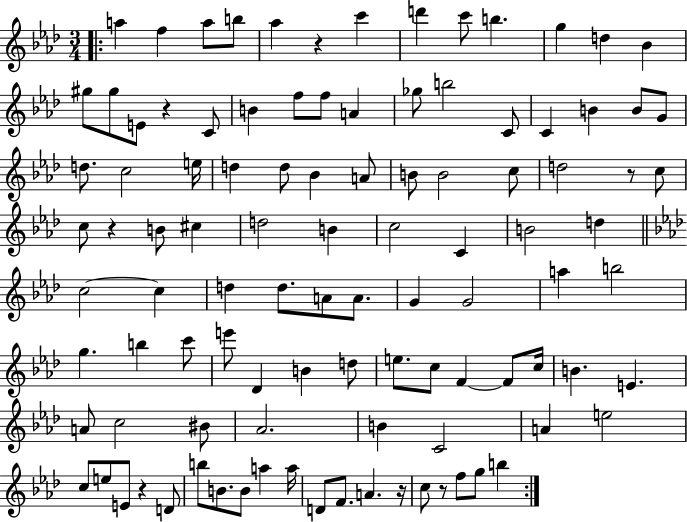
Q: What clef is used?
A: treble